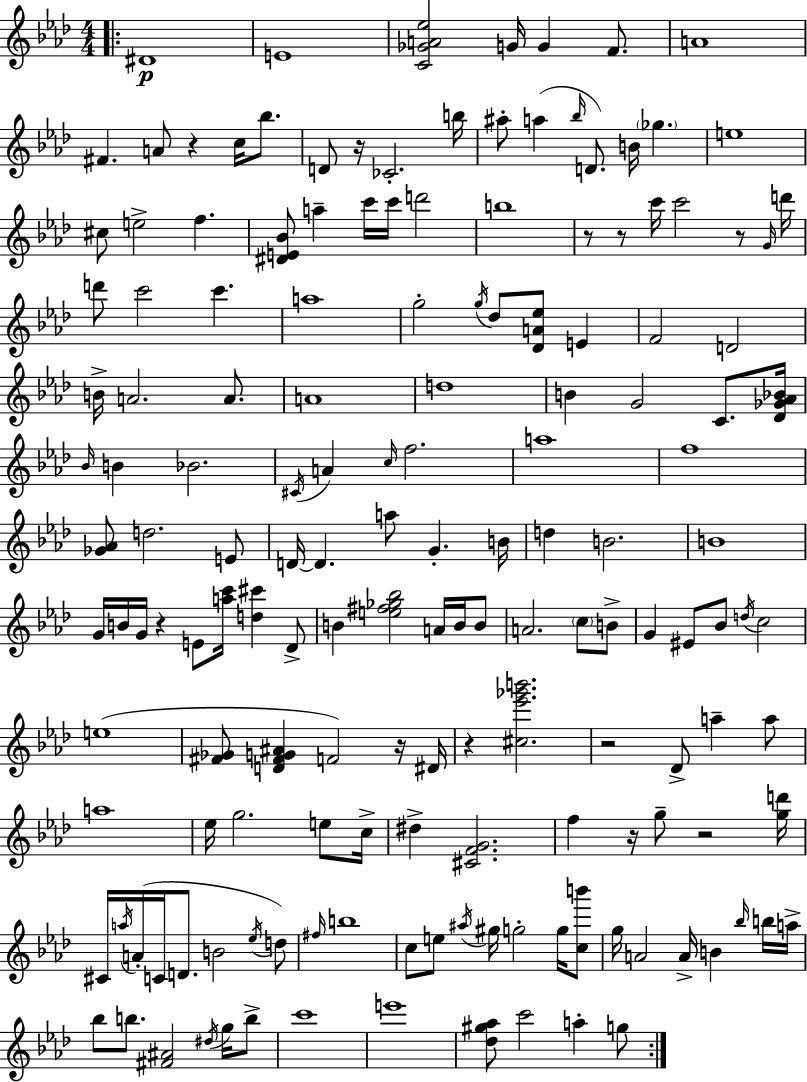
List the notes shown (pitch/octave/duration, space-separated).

D#4/w E4/w [C4,Gb4,A4,Eb5]/h G4/s G4/q F4/e. A4/w F#4/q. A4/e R/q C5/s Bb5/e. D4/e R/s Cb4/h. B5/s A#5/e A5/q {Bb5/s} D4/e. B4/s Gb5/q. E5/w C#5/e E5/h F5/q. [D#4,E4,Bb4]/e A5/q C6/s C6/s D6/h B5/w R/e R/e C6/s C6/h R/e {G4/s} D6/s D6/e C6/h C6/q. A5/w G5/h {G5/s} Db5/e [Db4,A4,Eb5]/e E4/q F4/h D4/h B4/s A4/h. A4/e. A4/w D5/w B4/q G4/h C4/e. [Db4,Gb4,Ab4,Bb4]/s {Bb4/s} B4/q Bb4/h. {C#4/s} A4/q {C5/s} F5/h. A5/w F5/w [Gb4,Ab4]/e D5/h. E4/e D4/s D4/q. A5/e G4/q. B4/s D5/q B4/h. B4/w G4/s B4/s G4/s R/q E4/e [A5,C6]/s [D5,C#6]/q Db4/e B4/q [E5,F#5,Gb5,Bb5]/h A4/s B4/s B4/e A4/h. C5/e B4/e G4/q E#4/e Bb4/e {D5/s} C5/h E5/w [F#4,Gb4]/e [D4,F#4,G4,A#4]/q F4/h R/s D#4/s R/q [C#5,Eb6,Gb6,B6]/h. R/h Db4/e A5/q A5/e A5/w Eb5/s G5/h. E5/e C5/s D#5/q [C#4,F4,G4]/h. F5/q R/s G5/e R/h [G5,D6]/s C#4/s {A5/s} A4/s C4/s D4/e. B4/h {Eb5/s} D5/e {F#5/s} B5/w C5/e E5/e {A#5/s} G#5/s G5/h G5/s [C5,B6]/e G5/s A4/h A4/s B4/q {Bb5/s} B5/s A5/s Bb5/e B5/e. [F#4,A#4]/h {D#5/s} G5/s B5/e C6/w E6/w [Db5,G#5,Ab5]/e C6/h A5/q G5/e